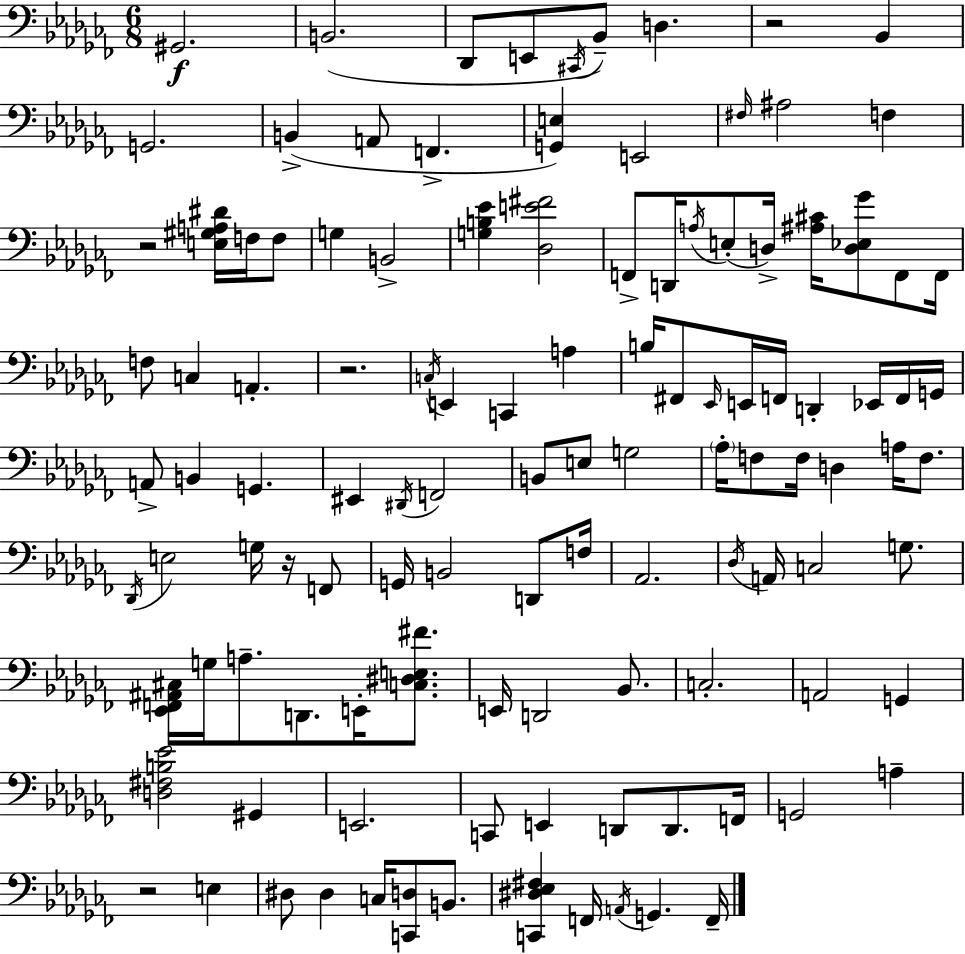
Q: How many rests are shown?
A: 5